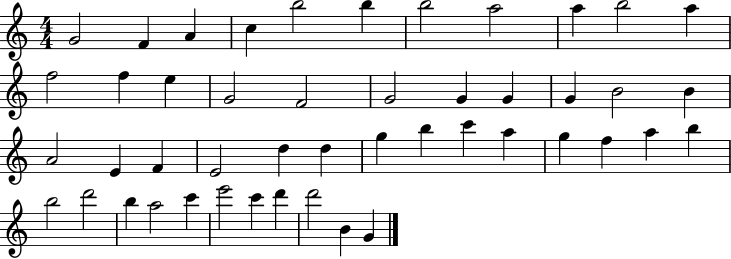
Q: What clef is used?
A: treble